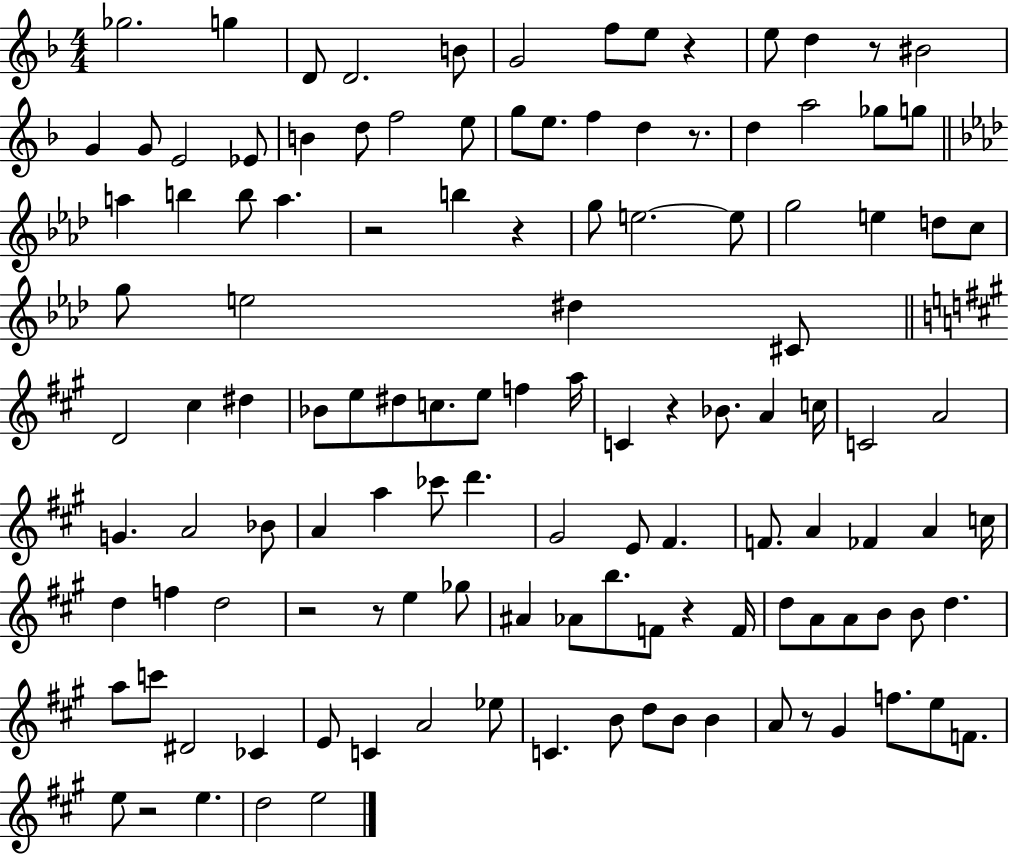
{
  \clef treble
  \numericTimeSignature
  \time 4/4
  \key f \major
  ges''2. g''4 | d'8 d'2. b'8 | g'2 f''8 e''8 r4 | e''8 d''4 r8 bis'2 | \break g'4 g'8 e'2 ees'8 | b'4 d''8 f''2 e''8 | g''8 e''8. f''4 d''4 r8. | d''4 a''2 ges''8 g''8 | \break \bar "||" \break \key aes \major a''4 b''4 b''8 a''4. | r2 b''4 r4 | g''8 e''2.~ e''8 | g''2 e''4 d''8 c''8 | \break g''8 e''2 dis''4 cis'8 | \bar "||" \break \key a \major d'2 cis''4 dis''4 | bes'8 e''8 dis''8 c''8. e''8 f''4 a''16 | c'4 r4 bes'8. a'4 c''16 | c'2 a'2 | \break g'4. a'2 bes'8 | a'4 a''4 ces'''8 d'''4. | gis'2 e'8 fis'4. | f'8. a'4 fes'4 a'4 c''16 | \break d''4 f''4 d''2 | r2 r8 e''4 ges''8 | ais'4 aes'8 b''8. f'8 r4 f'16 | d''8 a'8 a'8 b'8 b'8 d''4. | \break a''8 c'''8 dis'2 ces'4 | e'8 c'4 a'2 ees''8 | c'4. b'8 d''8 b'8 b'4 | a'8 r8 gis'4 f''8. e''8 f'8. | \break e''8 r2 e''4. | d''2 e''2 | \bar "|."
}